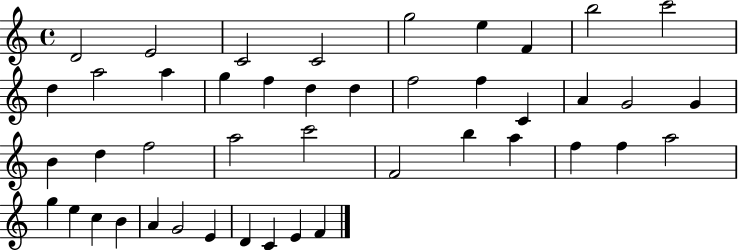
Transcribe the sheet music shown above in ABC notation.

X:1
T:
M:C
L:1/8
K:C
D4 E4 | C4 C4 | g4 e2 F2 | b4 c'4 |
d2 a4 a2 | g2 f2 d2 d2 | f4 f2 C2 | A2 G4 G2 |
B2 d2 f4 | a4 c'4 | F4 b2 a2 | f2 f2 a4 |
g2 e2 c2 B2 | A2 G4 E2 | D2 C2 E2 F2 |]